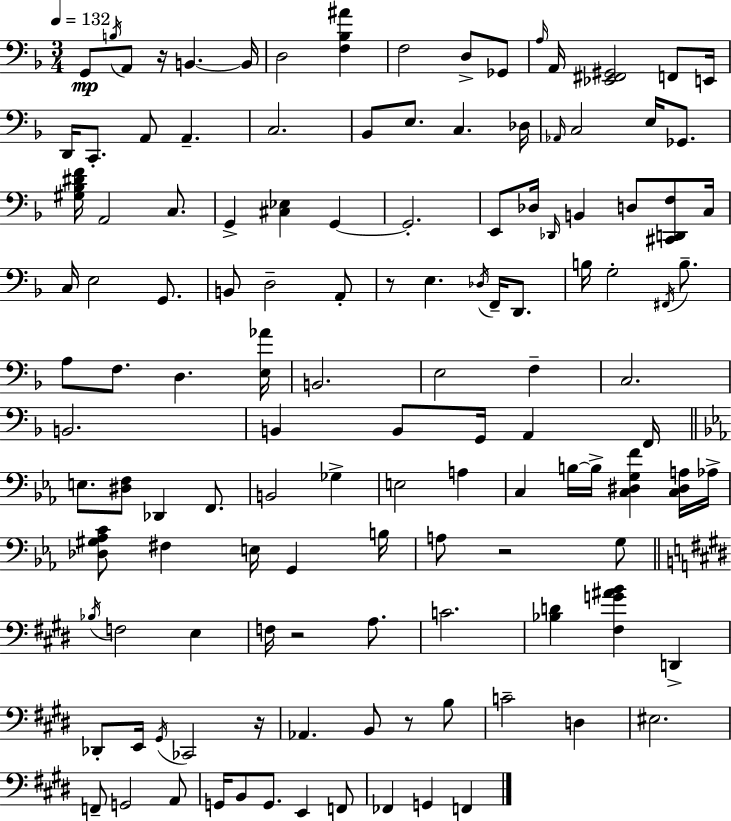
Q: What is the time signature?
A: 3/4